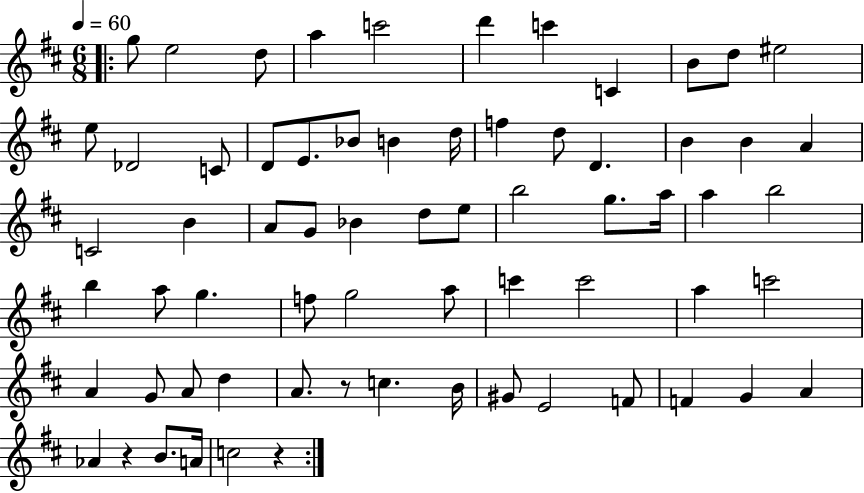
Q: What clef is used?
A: treble